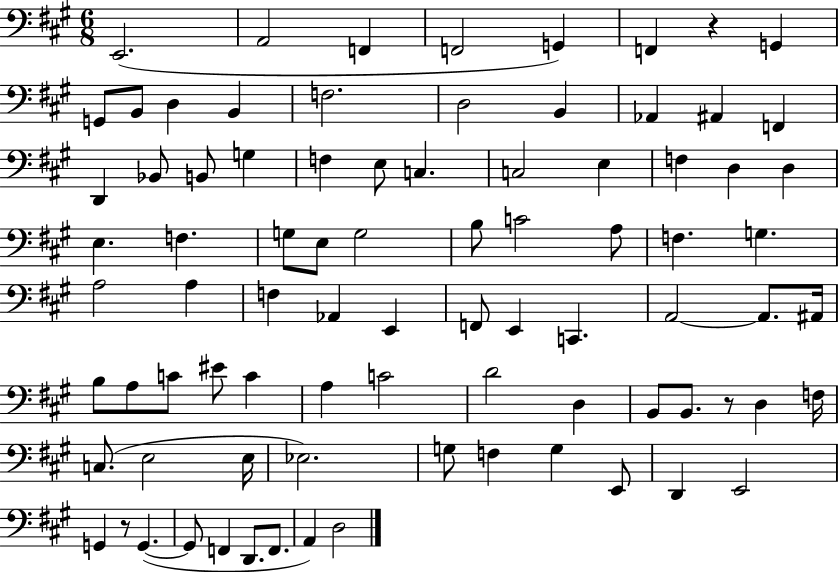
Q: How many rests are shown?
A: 3